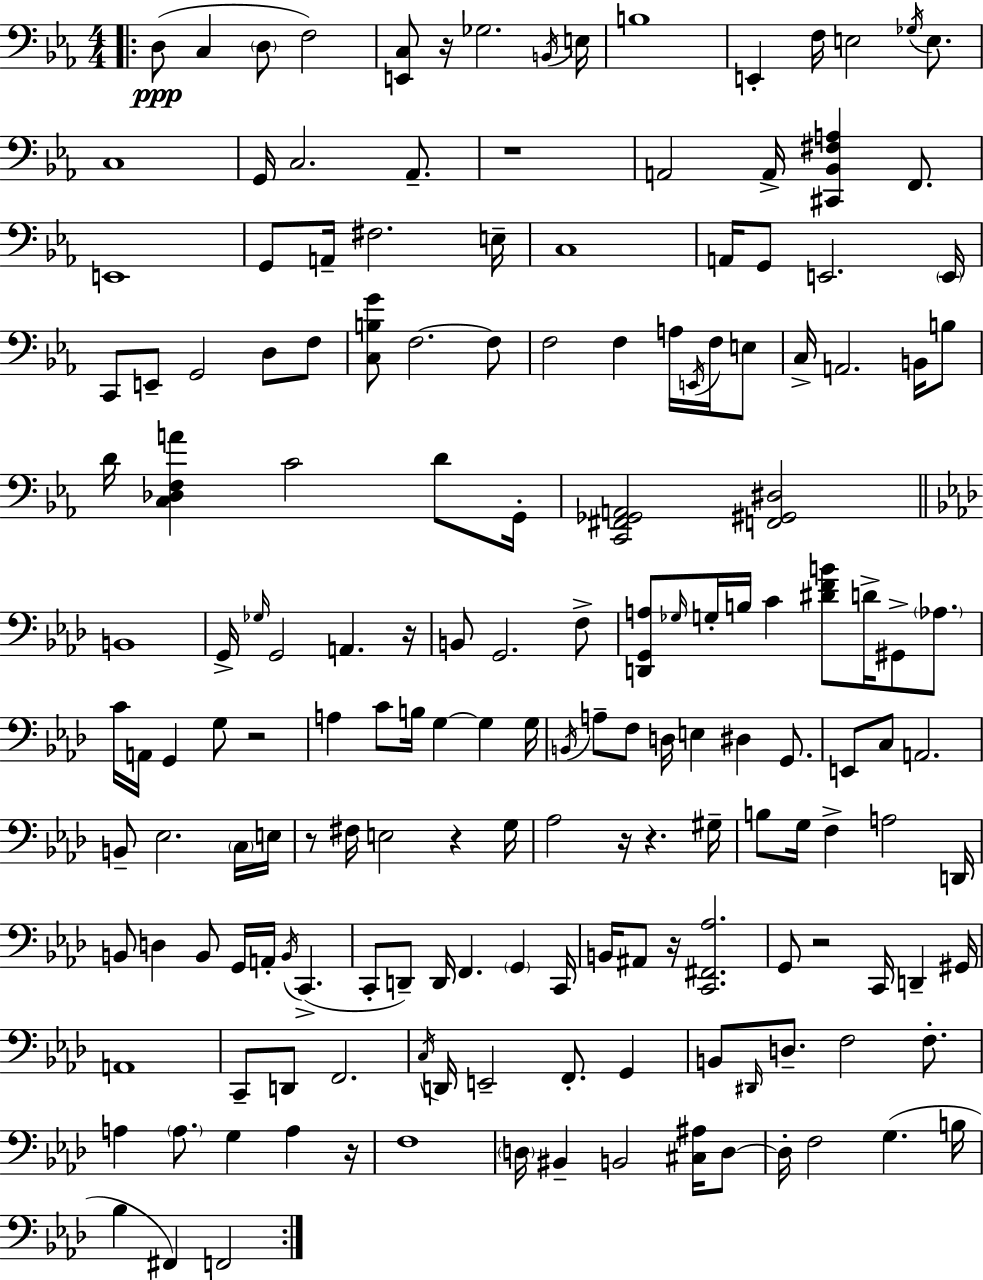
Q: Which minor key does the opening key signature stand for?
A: C minor